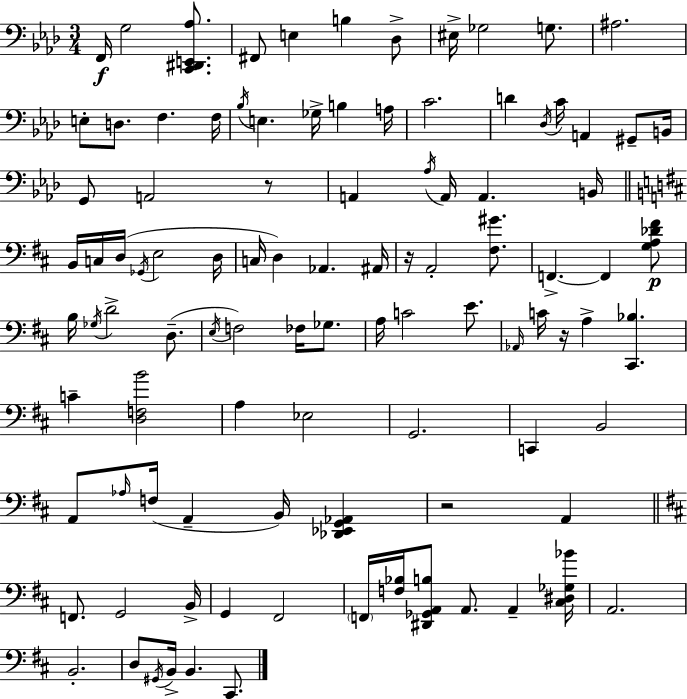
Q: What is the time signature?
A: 3/4